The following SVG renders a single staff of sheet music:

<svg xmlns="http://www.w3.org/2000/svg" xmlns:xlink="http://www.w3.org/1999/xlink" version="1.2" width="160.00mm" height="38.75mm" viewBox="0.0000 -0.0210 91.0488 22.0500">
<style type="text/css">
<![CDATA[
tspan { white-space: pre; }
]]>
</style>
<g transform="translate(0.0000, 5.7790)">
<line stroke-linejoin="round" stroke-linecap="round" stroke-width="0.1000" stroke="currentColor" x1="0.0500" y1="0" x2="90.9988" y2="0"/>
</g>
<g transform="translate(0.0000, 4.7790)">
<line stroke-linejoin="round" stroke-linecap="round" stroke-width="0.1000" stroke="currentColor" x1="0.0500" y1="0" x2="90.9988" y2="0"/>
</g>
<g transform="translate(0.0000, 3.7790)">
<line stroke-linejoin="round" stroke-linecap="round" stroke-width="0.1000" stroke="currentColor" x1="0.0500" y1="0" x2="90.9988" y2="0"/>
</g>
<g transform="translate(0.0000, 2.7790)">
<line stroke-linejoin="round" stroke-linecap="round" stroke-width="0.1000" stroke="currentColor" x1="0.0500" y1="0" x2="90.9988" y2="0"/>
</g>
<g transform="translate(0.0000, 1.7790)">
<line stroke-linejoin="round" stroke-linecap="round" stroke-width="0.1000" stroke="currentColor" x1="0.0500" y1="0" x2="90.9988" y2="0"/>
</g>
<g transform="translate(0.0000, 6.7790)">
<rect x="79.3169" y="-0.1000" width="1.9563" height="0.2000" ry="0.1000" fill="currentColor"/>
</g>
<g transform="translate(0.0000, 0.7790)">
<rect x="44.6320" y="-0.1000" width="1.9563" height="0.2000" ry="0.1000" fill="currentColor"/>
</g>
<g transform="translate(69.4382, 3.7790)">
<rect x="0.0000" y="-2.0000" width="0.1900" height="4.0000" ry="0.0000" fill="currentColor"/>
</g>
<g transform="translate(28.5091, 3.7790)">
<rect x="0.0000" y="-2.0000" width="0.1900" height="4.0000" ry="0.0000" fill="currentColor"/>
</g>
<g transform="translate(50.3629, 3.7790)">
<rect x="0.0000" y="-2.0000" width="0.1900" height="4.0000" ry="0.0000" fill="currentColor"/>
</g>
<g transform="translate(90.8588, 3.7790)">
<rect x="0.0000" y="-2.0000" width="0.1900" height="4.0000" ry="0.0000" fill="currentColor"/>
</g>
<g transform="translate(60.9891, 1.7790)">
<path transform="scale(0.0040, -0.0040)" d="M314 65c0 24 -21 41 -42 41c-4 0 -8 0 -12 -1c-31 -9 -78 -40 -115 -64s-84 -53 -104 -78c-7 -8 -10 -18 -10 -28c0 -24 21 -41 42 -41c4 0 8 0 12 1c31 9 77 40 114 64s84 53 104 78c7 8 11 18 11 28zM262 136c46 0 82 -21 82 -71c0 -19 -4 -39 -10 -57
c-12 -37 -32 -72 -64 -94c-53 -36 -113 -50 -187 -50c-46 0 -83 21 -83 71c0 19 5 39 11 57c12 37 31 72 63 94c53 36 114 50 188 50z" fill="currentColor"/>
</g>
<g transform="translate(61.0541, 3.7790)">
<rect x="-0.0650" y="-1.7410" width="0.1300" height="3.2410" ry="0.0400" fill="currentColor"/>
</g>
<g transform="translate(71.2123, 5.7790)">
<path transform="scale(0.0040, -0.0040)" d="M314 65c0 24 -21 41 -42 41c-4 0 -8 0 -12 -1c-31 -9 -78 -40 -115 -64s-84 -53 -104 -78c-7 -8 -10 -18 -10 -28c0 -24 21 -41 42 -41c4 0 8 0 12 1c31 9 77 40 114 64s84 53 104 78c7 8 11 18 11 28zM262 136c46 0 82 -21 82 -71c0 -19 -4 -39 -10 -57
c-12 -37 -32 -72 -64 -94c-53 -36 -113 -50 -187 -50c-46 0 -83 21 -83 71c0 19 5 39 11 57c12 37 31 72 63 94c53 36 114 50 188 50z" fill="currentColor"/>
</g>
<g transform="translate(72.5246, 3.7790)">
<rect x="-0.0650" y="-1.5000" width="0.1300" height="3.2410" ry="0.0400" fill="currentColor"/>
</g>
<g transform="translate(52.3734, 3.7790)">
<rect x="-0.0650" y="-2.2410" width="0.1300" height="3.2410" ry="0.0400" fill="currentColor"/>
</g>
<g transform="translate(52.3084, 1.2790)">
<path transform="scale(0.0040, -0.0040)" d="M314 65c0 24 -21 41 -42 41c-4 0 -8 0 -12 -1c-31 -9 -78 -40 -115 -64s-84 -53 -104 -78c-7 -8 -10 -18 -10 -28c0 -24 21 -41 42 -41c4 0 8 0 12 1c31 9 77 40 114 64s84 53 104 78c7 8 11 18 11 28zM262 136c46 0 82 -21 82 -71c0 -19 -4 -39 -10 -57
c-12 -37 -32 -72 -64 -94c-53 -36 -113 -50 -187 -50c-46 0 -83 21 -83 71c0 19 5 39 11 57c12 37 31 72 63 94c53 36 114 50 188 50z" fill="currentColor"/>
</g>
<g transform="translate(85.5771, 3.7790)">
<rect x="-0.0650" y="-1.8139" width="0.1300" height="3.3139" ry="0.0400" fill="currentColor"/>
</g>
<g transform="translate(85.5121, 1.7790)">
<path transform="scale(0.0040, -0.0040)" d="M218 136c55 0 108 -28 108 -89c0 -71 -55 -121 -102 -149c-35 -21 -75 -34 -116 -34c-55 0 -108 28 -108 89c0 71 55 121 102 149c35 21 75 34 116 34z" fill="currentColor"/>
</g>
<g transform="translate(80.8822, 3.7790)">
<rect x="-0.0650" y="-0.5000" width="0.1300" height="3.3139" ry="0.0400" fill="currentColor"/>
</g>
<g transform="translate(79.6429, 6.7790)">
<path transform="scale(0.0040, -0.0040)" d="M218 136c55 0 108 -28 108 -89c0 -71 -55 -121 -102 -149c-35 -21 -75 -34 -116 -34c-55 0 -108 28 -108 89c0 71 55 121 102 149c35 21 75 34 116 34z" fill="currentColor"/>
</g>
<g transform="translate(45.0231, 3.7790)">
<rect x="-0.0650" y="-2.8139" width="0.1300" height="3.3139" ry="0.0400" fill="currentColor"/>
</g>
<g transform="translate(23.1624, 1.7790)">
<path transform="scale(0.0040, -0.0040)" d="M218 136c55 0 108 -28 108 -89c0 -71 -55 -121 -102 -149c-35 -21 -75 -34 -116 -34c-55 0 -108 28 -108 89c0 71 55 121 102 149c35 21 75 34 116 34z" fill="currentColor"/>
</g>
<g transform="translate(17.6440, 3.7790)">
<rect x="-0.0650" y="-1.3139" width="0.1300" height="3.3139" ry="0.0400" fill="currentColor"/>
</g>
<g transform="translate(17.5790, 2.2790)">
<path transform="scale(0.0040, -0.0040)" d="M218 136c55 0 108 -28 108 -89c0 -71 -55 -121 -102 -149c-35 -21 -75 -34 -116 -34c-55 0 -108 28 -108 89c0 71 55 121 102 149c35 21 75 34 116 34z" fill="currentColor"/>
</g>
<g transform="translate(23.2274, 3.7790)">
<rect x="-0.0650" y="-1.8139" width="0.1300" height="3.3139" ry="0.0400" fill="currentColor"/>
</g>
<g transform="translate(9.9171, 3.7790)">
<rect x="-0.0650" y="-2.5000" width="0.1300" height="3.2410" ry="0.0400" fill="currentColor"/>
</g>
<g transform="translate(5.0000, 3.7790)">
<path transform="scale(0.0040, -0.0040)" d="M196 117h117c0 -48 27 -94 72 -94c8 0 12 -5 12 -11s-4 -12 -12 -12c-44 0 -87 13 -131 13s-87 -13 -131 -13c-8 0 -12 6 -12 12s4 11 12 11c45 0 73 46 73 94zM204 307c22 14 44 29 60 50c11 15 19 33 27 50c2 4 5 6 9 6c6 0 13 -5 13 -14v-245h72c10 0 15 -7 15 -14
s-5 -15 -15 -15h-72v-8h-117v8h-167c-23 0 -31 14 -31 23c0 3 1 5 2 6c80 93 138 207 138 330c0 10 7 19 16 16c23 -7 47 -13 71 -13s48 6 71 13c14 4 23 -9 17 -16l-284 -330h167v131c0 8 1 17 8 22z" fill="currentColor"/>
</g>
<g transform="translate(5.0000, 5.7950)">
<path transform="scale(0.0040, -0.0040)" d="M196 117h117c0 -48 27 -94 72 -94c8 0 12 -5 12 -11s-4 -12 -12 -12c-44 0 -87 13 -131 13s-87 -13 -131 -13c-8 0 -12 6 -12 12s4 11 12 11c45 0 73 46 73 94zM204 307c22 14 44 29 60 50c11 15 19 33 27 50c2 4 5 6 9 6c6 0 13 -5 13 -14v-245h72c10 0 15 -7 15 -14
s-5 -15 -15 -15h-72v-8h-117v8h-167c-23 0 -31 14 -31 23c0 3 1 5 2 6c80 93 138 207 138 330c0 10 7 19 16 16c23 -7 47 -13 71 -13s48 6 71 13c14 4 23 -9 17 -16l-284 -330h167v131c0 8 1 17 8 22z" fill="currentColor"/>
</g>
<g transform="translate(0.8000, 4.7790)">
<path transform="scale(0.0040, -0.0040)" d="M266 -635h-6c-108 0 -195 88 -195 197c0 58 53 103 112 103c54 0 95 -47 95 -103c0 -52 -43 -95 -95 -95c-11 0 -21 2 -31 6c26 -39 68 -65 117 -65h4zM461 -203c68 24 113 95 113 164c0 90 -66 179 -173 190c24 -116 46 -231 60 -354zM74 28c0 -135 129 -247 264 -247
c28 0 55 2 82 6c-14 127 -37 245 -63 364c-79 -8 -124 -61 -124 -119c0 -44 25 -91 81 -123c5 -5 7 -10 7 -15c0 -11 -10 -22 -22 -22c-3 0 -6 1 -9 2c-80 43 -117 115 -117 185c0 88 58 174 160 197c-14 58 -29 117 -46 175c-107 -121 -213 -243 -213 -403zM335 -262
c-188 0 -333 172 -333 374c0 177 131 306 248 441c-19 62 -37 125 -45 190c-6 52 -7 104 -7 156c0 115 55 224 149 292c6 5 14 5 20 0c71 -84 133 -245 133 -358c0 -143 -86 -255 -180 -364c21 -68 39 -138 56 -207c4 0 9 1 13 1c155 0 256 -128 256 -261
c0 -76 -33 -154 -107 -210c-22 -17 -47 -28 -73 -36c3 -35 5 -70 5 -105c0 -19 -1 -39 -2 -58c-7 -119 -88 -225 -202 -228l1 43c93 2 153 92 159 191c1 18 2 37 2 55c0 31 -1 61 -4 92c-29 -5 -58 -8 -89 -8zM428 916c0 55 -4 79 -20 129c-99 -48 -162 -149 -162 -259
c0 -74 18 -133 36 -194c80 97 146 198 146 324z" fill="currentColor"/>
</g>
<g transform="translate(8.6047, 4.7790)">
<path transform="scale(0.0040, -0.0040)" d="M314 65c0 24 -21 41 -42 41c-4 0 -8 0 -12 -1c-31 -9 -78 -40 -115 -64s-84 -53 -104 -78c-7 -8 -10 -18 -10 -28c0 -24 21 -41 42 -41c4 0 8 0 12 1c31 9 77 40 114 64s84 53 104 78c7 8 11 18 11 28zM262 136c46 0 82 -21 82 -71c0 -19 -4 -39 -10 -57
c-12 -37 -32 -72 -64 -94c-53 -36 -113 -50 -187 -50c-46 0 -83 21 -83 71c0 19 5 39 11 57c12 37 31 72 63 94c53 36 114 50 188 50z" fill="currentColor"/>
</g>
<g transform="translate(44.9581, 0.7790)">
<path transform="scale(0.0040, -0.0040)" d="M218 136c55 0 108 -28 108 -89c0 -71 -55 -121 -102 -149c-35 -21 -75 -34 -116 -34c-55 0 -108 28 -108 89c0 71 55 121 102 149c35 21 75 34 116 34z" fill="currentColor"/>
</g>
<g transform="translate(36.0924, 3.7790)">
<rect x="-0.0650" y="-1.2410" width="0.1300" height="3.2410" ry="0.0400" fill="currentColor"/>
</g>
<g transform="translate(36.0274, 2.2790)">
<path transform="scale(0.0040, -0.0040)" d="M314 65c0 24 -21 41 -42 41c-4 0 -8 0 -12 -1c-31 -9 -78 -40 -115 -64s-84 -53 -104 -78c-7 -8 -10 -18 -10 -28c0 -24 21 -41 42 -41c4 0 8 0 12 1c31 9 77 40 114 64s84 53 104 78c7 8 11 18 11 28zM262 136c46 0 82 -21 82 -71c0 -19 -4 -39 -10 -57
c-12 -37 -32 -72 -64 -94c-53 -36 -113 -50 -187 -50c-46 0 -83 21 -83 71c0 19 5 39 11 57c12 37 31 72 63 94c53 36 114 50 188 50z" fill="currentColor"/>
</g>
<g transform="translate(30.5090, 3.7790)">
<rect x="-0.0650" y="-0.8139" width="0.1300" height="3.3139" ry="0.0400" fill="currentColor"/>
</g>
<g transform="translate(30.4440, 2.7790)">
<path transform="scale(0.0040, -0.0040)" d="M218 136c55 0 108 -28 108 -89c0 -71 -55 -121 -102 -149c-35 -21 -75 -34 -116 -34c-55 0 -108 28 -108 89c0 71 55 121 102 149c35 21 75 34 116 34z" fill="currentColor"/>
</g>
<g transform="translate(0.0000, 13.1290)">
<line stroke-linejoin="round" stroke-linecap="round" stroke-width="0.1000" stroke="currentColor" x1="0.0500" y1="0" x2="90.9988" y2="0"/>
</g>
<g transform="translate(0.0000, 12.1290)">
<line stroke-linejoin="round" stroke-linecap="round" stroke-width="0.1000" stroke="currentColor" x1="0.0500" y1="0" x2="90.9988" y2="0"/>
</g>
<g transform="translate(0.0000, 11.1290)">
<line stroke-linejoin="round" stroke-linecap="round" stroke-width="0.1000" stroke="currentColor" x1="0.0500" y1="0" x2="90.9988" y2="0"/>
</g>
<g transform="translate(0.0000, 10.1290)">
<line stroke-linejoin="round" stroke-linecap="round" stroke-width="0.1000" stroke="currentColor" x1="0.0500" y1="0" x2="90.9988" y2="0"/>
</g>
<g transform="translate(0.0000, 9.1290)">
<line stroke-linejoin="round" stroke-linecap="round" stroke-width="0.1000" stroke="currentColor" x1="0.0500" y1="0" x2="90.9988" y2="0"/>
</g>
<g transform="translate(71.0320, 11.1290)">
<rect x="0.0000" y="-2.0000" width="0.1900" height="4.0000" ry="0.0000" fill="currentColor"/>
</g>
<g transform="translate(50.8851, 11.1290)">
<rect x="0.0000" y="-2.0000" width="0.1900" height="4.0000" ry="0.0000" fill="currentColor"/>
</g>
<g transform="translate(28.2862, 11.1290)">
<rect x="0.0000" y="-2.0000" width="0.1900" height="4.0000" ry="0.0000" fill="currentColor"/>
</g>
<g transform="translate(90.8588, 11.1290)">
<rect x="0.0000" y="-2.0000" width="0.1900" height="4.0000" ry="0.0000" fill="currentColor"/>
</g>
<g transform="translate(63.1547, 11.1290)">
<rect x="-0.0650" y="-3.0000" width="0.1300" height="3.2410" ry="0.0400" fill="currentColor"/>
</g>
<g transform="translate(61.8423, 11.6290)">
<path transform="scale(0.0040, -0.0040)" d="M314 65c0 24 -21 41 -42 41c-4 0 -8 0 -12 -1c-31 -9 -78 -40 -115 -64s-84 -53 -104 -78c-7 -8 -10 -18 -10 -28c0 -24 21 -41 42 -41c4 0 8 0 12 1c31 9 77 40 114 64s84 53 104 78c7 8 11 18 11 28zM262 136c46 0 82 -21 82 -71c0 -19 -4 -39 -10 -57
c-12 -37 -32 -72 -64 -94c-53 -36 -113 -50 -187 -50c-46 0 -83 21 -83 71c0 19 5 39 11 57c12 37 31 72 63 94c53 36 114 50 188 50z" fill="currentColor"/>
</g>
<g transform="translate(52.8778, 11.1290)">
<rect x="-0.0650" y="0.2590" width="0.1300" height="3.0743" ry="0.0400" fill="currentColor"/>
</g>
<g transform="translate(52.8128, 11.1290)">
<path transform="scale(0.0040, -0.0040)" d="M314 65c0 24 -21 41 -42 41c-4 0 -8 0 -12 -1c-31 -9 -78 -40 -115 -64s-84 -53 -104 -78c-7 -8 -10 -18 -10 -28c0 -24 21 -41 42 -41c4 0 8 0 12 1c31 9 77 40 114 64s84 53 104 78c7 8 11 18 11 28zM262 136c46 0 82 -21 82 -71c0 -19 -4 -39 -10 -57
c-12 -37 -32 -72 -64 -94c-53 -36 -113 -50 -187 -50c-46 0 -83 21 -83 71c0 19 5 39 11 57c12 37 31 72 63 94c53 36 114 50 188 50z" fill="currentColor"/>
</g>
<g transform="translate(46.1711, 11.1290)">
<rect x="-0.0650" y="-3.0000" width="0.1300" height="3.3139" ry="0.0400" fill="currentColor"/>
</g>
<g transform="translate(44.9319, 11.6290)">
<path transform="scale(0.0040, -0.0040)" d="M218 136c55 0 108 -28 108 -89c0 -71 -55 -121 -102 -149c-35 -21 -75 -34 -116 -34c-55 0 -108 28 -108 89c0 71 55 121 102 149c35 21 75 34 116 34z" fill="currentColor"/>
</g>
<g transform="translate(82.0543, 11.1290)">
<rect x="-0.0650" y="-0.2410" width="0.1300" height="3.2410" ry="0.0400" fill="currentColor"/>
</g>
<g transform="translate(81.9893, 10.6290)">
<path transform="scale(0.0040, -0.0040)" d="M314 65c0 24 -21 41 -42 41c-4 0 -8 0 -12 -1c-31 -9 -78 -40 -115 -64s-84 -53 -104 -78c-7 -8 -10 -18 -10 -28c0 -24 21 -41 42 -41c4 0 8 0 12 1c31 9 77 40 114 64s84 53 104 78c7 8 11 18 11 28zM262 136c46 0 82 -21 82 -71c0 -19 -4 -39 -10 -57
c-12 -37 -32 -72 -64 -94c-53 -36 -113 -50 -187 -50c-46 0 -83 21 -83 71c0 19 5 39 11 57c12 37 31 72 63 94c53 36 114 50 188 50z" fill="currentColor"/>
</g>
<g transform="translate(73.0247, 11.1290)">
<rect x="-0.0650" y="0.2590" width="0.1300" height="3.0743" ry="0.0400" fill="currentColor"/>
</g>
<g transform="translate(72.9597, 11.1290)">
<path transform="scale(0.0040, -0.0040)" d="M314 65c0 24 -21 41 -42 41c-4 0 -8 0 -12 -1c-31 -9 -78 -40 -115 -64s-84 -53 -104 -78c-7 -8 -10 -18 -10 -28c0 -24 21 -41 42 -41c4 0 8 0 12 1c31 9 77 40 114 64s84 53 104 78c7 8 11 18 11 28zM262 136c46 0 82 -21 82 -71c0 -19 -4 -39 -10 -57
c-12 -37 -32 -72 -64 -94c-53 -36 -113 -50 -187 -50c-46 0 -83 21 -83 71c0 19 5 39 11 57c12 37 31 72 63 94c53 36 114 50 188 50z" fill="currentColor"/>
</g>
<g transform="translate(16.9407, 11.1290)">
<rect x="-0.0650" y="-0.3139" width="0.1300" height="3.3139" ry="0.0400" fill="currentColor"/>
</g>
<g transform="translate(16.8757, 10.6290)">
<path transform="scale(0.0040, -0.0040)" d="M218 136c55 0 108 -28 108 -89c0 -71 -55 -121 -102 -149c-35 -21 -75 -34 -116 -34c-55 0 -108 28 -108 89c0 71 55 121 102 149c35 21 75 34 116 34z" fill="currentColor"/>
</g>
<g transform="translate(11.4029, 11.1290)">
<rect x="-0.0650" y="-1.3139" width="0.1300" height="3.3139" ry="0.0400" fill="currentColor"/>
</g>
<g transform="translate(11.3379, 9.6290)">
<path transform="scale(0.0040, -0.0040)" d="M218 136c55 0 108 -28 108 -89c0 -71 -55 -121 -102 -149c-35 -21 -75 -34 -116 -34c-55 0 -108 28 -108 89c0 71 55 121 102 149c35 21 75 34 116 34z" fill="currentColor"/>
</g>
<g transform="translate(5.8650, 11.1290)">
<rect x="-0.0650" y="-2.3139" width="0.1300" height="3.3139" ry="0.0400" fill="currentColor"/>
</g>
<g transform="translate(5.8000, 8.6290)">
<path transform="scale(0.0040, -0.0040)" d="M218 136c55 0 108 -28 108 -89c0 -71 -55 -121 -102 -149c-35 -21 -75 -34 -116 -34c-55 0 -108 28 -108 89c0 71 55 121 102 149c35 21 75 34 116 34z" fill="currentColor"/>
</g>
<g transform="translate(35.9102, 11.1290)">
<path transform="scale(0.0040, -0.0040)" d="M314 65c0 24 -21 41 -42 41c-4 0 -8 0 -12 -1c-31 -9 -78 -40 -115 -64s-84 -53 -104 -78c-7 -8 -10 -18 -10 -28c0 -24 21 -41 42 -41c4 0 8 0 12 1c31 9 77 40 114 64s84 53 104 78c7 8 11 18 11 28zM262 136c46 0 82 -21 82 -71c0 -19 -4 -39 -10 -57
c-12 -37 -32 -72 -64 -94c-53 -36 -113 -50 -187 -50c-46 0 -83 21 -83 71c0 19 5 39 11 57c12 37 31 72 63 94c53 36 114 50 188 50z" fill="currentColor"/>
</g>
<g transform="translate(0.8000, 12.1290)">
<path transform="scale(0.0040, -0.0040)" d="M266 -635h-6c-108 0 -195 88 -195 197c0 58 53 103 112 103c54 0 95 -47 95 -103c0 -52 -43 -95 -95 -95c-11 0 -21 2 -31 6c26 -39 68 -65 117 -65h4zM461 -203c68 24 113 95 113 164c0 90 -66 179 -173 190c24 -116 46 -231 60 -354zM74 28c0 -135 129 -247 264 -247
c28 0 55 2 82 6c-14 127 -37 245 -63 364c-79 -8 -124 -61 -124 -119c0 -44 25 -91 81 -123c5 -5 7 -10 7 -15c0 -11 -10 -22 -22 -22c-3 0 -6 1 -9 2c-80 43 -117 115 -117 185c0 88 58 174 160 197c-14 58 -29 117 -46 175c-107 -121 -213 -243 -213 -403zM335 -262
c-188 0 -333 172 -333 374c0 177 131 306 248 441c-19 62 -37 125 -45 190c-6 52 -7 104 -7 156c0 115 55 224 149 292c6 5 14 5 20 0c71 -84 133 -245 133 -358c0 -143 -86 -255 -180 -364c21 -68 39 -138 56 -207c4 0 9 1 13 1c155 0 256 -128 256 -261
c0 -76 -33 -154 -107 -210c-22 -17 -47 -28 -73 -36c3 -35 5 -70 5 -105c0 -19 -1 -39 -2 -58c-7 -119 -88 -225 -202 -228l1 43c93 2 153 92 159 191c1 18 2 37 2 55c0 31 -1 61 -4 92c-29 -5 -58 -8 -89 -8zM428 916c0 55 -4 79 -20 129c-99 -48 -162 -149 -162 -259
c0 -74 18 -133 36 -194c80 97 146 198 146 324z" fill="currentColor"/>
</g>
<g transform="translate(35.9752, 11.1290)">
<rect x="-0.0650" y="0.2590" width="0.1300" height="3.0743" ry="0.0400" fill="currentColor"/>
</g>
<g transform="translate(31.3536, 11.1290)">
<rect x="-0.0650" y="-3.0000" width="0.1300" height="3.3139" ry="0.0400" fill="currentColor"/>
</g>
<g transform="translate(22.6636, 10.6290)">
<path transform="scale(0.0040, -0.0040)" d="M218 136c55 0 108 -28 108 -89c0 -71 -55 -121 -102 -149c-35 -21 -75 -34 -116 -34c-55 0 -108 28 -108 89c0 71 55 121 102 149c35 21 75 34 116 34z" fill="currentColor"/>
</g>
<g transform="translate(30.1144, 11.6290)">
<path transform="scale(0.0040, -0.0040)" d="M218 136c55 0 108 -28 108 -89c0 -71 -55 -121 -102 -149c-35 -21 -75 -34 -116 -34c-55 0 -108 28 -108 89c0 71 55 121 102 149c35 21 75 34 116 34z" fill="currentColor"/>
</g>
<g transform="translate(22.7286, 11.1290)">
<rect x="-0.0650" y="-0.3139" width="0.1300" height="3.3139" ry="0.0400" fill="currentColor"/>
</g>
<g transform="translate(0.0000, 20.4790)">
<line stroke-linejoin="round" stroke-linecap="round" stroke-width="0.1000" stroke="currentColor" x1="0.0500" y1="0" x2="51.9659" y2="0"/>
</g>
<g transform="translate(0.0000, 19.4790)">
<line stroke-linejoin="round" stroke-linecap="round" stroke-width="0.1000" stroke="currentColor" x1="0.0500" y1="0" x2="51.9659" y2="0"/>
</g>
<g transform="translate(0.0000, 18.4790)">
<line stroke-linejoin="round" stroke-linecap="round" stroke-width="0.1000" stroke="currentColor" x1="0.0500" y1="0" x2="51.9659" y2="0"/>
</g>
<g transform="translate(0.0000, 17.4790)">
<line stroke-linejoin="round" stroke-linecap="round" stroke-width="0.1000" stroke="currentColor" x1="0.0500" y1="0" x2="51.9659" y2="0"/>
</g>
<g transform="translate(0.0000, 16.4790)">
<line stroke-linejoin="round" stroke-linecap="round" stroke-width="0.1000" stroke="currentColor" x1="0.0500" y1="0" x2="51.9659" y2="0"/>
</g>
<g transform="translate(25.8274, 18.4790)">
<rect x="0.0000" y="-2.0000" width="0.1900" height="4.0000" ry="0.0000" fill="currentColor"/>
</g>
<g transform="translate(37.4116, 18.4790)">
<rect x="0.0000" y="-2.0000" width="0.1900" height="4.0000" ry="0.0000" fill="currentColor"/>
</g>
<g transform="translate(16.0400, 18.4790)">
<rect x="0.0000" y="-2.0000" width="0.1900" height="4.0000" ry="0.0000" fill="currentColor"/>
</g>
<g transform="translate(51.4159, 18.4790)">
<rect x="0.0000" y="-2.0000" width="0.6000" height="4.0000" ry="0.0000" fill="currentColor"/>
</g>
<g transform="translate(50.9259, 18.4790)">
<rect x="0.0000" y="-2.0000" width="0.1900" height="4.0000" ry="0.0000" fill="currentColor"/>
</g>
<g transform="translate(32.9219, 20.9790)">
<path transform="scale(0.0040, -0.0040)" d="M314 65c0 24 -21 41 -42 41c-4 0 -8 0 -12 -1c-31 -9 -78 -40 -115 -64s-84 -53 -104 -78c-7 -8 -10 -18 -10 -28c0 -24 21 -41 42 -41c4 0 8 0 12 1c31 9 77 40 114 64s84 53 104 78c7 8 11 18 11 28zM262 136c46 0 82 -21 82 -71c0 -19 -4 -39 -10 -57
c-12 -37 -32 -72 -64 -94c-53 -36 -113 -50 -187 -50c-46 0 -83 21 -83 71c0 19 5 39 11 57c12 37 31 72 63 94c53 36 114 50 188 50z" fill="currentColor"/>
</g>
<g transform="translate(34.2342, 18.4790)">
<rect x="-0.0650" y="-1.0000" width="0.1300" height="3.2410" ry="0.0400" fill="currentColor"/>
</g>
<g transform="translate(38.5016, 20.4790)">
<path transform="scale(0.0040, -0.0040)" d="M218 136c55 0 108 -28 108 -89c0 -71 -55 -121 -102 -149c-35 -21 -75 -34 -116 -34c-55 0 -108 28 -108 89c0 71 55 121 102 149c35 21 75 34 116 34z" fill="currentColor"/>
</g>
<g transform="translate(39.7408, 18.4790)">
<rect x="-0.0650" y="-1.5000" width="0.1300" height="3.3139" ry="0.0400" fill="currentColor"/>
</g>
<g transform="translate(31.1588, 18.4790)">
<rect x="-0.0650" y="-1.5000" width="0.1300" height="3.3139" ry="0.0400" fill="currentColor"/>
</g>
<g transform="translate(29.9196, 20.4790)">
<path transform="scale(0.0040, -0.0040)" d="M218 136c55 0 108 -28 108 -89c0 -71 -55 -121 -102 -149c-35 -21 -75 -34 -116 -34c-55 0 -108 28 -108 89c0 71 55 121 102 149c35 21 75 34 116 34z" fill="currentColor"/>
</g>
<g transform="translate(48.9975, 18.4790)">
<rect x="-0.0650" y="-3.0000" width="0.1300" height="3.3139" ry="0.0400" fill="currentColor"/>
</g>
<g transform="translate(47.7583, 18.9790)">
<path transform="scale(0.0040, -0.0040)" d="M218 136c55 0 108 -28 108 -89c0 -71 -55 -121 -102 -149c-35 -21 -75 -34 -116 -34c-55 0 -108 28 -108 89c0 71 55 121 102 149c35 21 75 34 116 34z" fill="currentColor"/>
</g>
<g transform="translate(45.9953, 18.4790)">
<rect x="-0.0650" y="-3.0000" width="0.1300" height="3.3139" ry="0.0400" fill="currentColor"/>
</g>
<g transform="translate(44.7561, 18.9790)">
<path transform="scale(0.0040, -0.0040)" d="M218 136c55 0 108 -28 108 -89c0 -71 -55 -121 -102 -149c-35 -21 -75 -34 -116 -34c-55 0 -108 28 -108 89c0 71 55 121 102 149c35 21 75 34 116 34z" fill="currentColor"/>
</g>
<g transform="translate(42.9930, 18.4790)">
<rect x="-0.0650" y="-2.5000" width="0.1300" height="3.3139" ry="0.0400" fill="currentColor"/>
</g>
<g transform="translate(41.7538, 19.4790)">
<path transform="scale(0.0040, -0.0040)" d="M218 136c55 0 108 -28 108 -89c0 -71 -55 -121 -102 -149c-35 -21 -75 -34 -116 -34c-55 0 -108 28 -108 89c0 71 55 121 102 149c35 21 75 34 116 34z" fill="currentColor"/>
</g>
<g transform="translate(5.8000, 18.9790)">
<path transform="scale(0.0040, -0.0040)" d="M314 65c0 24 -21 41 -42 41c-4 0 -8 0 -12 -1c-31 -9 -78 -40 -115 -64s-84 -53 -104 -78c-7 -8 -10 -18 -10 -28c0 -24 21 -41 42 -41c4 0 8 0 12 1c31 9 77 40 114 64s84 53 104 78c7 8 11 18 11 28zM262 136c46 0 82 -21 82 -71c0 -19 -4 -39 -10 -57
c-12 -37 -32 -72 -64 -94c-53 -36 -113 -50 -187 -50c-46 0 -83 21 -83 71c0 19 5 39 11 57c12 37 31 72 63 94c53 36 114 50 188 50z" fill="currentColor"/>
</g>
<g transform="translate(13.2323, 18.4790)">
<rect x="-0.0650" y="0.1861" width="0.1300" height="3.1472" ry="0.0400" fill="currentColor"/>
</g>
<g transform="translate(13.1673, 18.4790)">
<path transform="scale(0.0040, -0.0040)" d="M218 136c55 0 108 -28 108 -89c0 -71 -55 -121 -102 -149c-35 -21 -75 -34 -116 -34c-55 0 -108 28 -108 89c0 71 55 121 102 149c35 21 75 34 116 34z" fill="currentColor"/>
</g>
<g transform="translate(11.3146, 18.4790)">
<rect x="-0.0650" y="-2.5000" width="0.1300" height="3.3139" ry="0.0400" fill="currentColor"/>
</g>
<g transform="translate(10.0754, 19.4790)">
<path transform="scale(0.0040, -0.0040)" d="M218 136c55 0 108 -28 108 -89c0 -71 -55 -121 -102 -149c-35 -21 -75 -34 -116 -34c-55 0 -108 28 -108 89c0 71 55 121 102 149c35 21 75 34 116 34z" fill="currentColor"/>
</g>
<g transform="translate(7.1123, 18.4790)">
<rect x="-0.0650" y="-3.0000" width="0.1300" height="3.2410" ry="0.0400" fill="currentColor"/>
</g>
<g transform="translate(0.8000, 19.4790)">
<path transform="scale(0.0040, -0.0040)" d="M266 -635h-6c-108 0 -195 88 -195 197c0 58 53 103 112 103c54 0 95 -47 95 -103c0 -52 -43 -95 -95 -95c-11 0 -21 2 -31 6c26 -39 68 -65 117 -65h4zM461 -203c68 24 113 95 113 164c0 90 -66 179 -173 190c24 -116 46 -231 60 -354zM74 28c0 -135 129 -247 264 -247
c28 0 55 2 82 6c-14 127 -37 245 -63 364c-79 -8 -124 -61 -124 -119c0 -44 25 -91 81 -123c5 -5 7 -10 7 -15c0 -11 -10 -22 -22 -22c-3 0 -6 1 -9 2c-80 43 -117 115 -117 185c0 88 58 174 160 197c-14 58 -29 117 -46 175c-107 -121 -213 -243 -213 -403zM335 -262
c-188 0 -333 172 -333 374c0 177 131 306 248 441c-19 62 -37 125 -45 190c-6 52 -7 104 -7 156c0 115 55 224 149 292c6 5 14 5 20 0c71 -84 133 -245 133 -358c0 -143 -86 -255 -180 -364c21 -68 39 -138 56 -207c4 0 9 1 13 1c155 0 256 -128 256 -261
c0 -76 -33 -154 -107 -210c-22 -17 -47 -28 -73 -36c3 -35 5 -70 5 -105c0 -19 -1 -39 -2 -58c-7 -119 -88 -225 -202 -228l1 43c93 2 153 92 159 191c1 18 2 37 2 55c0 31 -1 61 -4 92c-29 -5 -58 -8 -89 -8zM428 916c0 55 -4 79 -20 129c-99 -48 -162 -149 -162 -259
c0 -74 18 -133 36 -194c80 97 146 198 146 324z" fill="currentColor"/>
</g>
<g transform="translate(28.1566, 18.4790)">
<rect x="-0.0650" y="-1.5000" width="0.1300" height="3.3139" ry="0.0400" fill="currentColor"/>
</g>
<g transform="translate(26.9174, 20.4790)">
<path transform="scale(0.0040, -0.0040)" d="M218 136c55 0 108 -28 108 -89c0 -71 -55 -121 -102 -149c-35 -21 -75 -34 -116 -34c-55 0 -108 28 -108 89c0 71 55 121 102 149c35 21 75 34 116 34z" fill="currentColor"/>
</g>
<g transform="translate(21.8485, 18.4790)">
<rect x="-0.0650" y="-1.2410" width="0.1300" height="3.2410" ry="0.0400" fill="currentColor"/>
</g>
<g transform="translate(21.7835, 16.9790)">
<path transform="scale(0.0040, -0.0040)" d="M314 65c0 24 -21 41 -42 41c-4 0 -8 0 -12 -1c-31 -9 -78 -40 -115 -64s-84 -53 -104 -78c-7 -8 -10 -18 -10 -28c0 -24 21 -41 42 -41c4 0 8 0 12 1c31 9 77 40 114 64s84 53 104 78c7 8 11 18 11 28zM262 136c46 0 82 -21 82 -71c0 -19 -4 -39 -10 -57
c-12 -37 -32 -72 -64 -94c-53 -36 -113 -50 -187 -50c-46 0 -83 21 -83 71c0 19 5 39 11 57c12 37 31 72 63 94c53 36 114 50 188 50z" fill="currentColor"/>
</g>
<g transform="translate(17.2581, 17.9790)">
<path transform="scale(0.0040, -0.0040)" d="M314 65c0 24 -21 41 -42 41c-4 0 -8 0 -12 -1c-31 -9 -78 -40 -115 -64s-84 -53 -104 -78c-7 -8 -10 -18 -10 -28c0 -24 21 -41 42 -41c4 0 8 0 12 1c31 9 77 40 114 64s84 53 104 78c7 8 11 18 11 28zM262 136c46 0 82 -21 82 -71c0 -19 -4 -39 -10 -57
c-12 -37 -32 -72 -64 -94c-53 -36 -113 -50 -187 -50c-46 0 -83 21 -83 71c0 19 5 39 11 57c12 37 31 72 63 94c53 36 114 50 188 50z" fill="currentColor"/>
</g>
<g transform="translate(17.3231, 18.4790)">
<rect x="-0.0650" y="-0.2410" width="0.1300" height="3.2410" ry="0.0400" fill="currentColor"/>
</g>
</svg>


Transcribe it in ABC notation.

X:1
T:
M:4/4
L:1/8
K:C
G4 e2 f2 | d2 e4 a2 | g4 f4 | E4 C2 f2 |
g2 e2 c2 c2 | A2 B4 A2 | B4 A4 | B4 c4 |
A4 G2 B2 | c4 e4 | E2 E2 D4 | E2 G2 A2 A2 |]